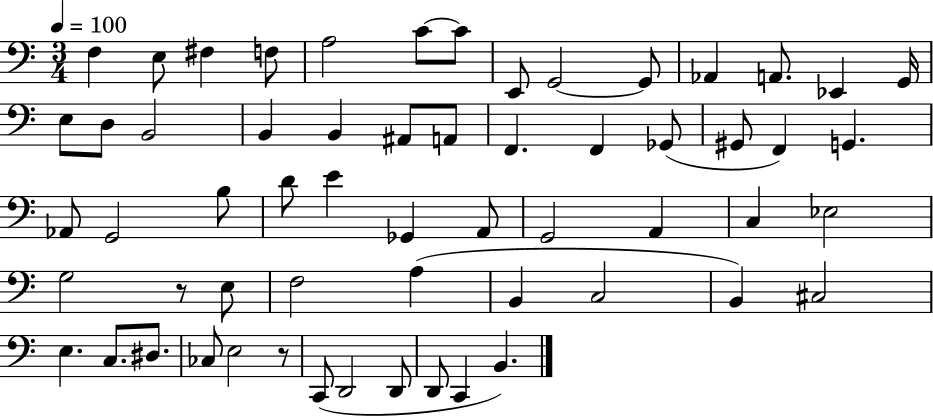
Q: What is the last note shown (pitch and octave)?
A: B2